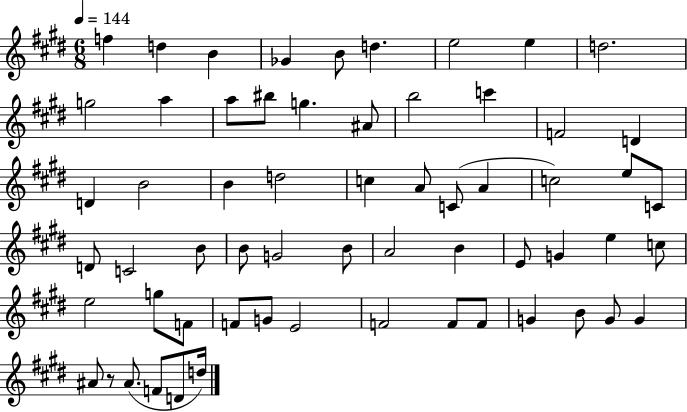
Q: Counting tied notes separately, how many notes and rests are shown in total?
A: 61